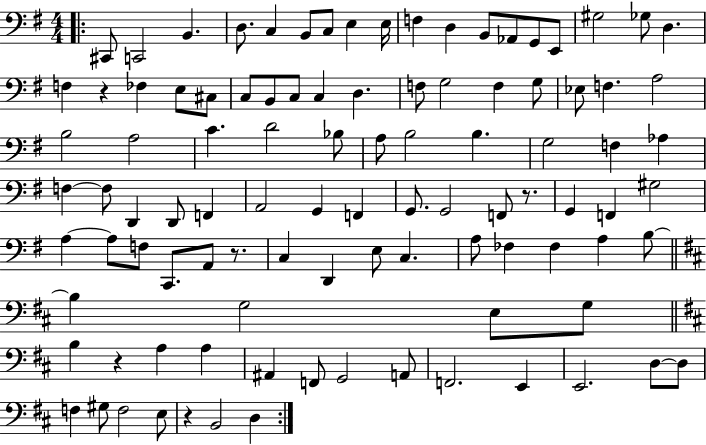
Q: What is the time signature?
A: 4/4